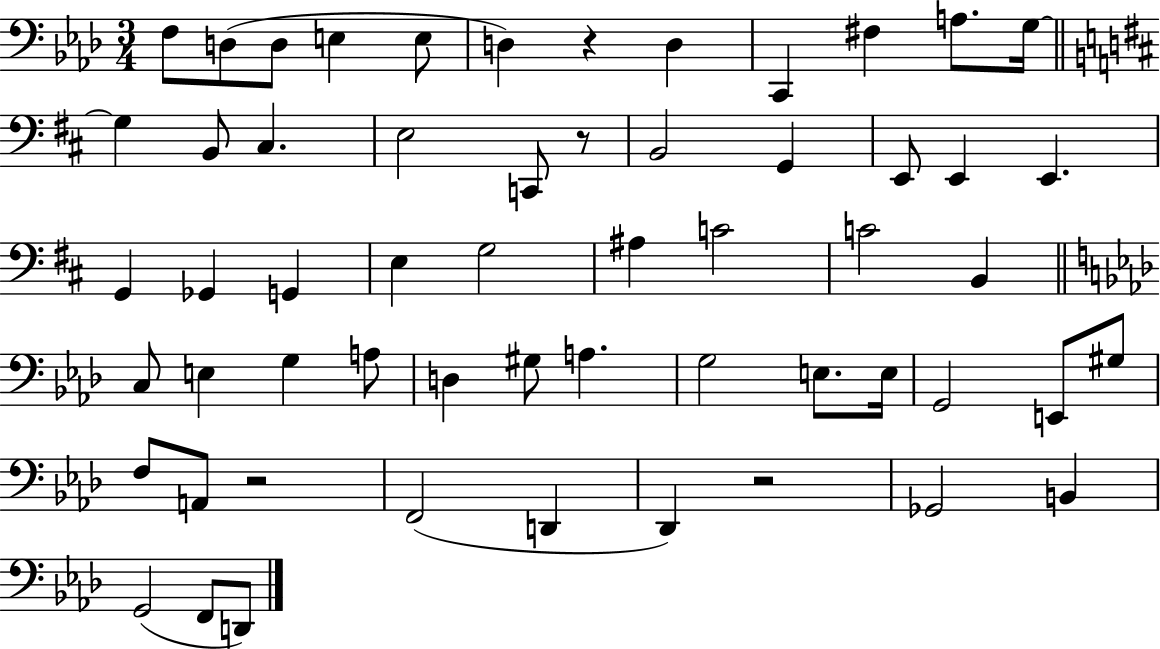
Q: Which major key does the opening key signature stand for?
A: Ab major